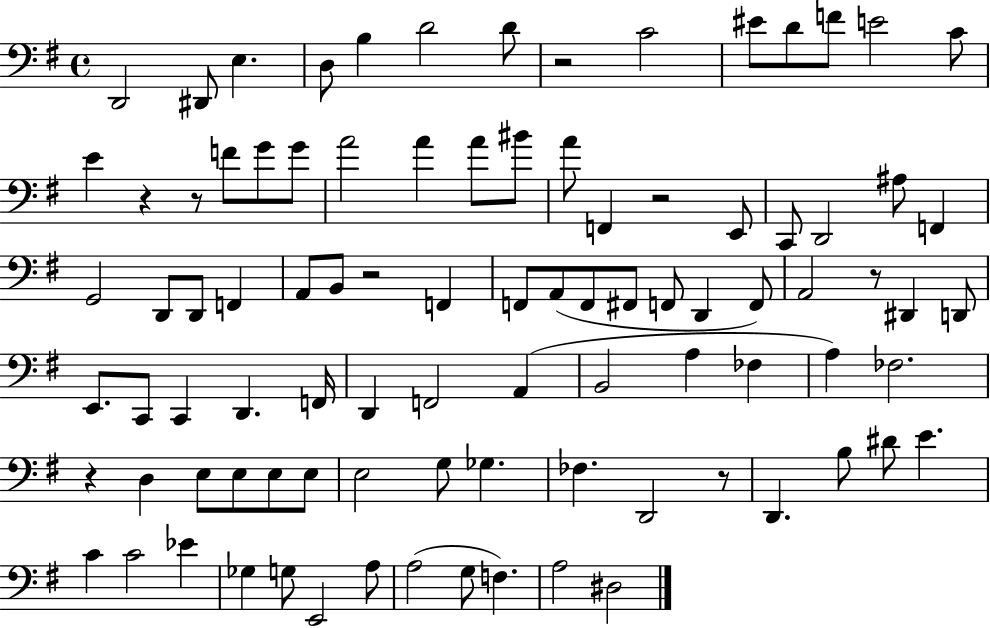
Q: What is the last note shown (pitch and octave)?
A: D#3